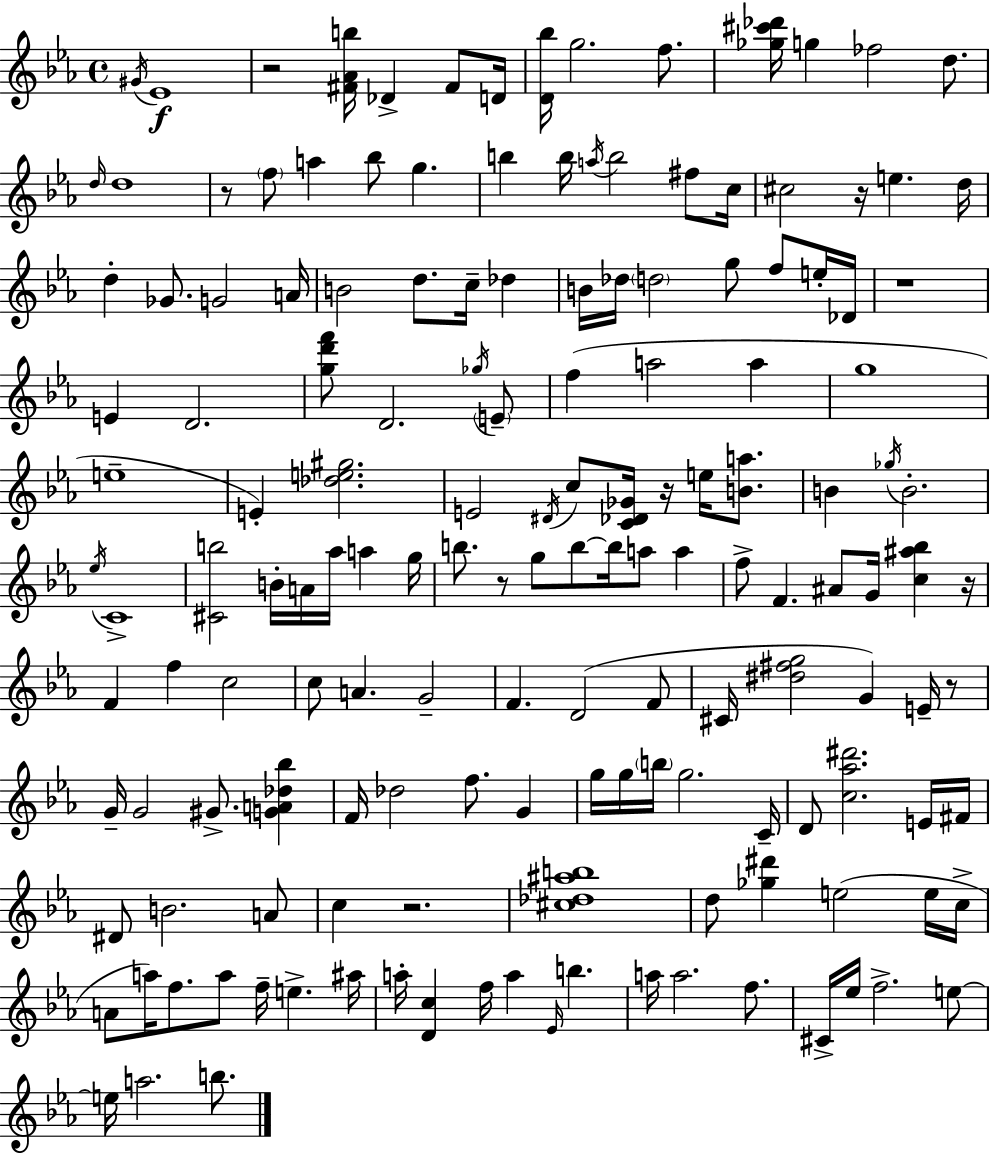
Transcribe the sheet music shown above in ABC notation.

X:1
T:
M:C
L:1/8
K:Cm
{/^G/2} !f!E8 | z4 [^FA=b]/2 !accent!_D2 ^F =D/2 | [Db]/2 g6 f3/2 | [_g^c'_d']/2 =g2 _f4 =d3/2 |
{d/2} d8 | z f =a2 b g3 | =b2 =b/2 {/=a/2} =b4 ^f c/2 | ^c4 z/2 =e3 d/2 |
.d2 _G3/2 =G4 =A/2 | =B4 d3/2 !tenuto!c/2 _d2 | =B/2 _d/2 =d4 g f .=e/2 _D/2 | z8 |
=E2 D6 | [gd'f'] D6 {/_g/2} !tenuto!=E | (f2 =a4 =a2 | g8 |
!tenuto!=e8 | .=E2) [_d=e^g]6 | =E4 {/^D/2} c [C_D_G]/2 z/2 =e/2 [=B=a]3/2 | =B2 {/_g/2} .=B6 |
{/e/2} !accent!C8 | [^C=b]4 .=B/2 =A/2 _a/2 =a2 g/2 | =b3/2 z g =b- =b/2 =a =a2 | !accent!f F3 ^A G/2 [c^ab]2 z/2 |
F2 f2 c4 | c =A3 !tenuto!G4 | F3 (D4 F | ^C/2 [^d^fg]4 G2) !tenuto!=E/2 z |
!tenuto!G/2 G4 !accent!^G3/2 [=G=A_db]2 | F/2 _d4 f3/2 G2 | g/2 g/2 =b/2 g6 !tenuto!C/2 | D [ca^d']6 =E/2 ^F/2 |
^D =B6 =A | c2 z6 | [^c_d^a=b]8 | d [_g^d']2 (=e4 =e/2 !accent!c/2 |
=A =a/2) f3/2 =a !tenuto!f/2 !accent!=e3 ^a/2 | .=a/2 [Dc]2 f/2 =a2 {E/2} =b3 | =a/2 =a6 f3/2 | !accent!^C/2 e/2 !accent!f6 =e- |
=e/2 =a6 =b3/2 |]